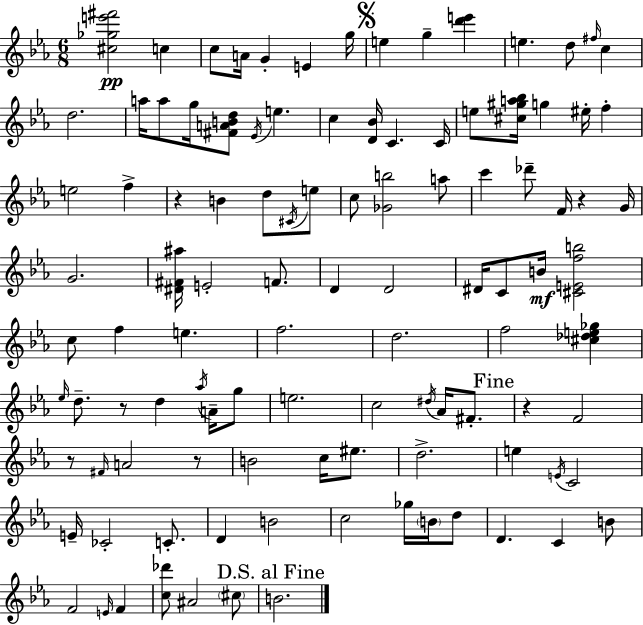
[C#5,Gb5,E6,F#6]/h C5/q C5/e A4/s G4/q E4/q G5/s E5/q G5/q [D6,E6]/q E5/q. D5/e {F#5/s} C5/q D5/h. A5/s A5/e G5/s [F#4,A4,B4,D5]/e {Eb4/s} E5/q. C5/q [D4,Bb4]/s C4/q. C4/s E5/e [C#5,G#5,A5,Bb5]/s G5/q E#5/s F5/q E5/h F5/q R/q B4/q D5/e {C#4/s} E5/e C5/e [Gb4,B5]/h A5/e C6/q Db6/e F4/s R/q G4/s G4/h. [D#4,F#4,A#5]/s E4/h F4/e. D4/q D4/h D#4/s C4/e B4/s [C#4,E4,F5,B5]/h C5/e F5/q E5/q. F5/h. D5/h. F5/h [C#5,Db5,E5,Gb5]/q {Eb5/s} D5/e. R/e D5/q {Ab5/s} A4/s G5/e E5/h. C5/h {D#5/s} Ab4/s F#4/e. R/q F4/h R/e {F#4/s} A4/h R/e B4/h C5/s E#5/e. D5/h. E5/q {E4/s} C4/h E4/s Cb4/h C4/e. D4/q B4/h C5/h Gb5/s B4/s D5/e D4/q. C4/q B4/e F4/h {E4/s} F4/q [C5,Db6]/e A#4/h C#5/e B4/h.